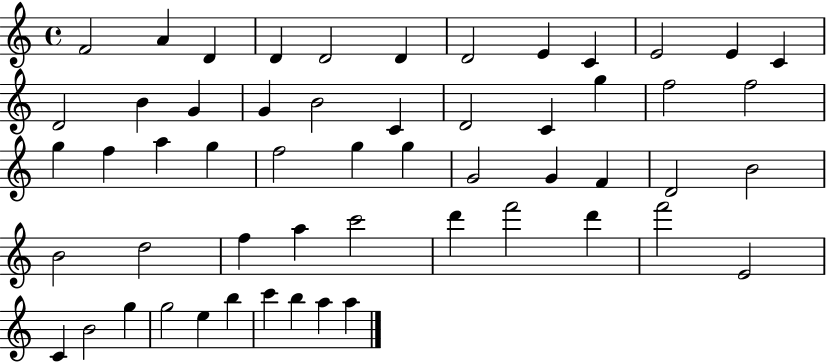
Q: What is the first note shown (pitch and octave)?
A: F4